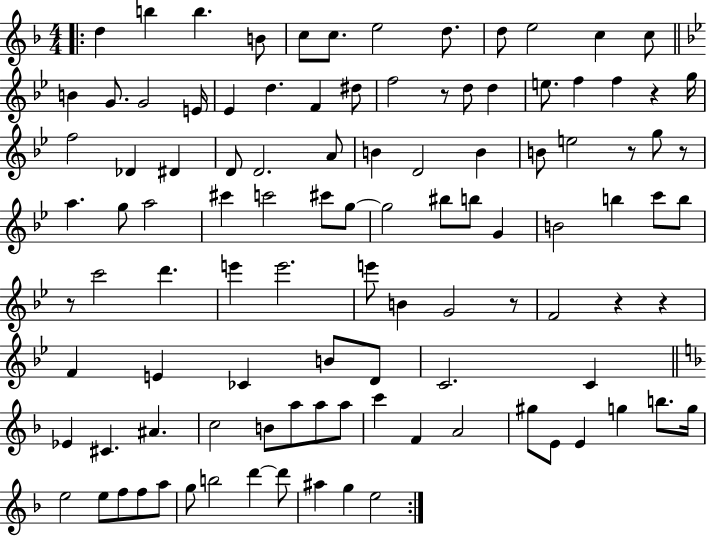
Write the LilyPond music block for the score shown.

{
  \clef treble
  \numericTimeSignature
  \time 4/4
  \key f \major
  \repeat volta 2 { \bar ".|:" d''4 b''4 b''4. b'8 | c''8 c''8. e''2 d''8. | d''8 e''2 c''4 c''8 | \bar "||" \break \key g \minor b'4 g'8. g'2 e'16 | ees'4 d''4. f'4 dis''8 | f''2 r8 d''8 d''4 | e''8. f''4 f''4 r4 g''16 | \break f''2 des'4 dis'4 | d'8 d'2. a'8 | b'4 d'2 b'4 | b'8 e''2 r8 g''8 r8 | \break a''4. g''8 a''2 | cis'''4 c'''2 cis'''8 g''8~ | g''2 bis''8 b''8 g'4 | b'2 b''4 c'''8 b''8 | \break r8 c'''2 d'''4. | e'''4 e'''2. | e'''8 b'4 g'2 r8 | f'2 r4 r4 | \break f'4 e'4 ces'4 b'8 d'8 | c'2. c'4 | \bar "||" \break \key f \major ees'4 cis'4. ais'4. | c''2 b'8 a''8 a''8 a''8 | c'''4 f'4 a'2 | gis''8 e'8 e'4 g''4 b''8. g''16 | \break e''2 e''8 f''8 f''8 a''8 | g''8 b''2 d'''4~ d'''8 | ais''4 g''4 e''2 | }
}